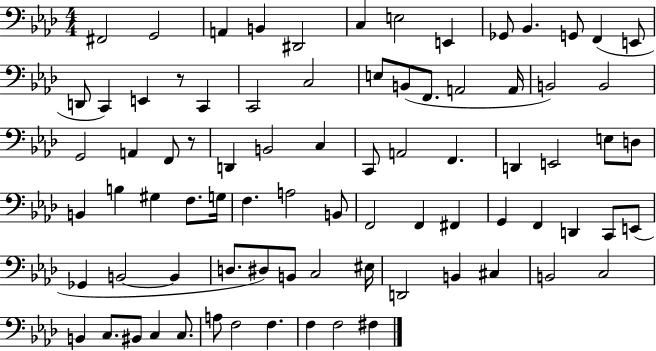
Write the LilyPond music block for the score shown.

{
  \clef bass
  \numericTimeSignature
  \time 4/4
  \key aes \major
  fis,2 g,2 | a,4 b,4 dis,2 | c4 e2 e,4 | ges,8 bes,4. g,8 f,4( e,8 | \break d,8 c,4) e,4 r8 c,4 | c,2 c2 | e8 b,8( f,8. a,2 a,16 | b,2) b,2 | \break g,2 a,4 f,8 r8 | d,4 b,2 c4 | c,8 a,2 f,4. | d,4 e,2 e8 d8 | \break b,4 b4 gis4 f8. g16 | f4. a2 b,8 | f,2 f,4 fis,4 | g,4 f,4 d,4 c,8 e,8( | \break ges,4 b,2~ b,4 | d8. dis8) b,8 c2 eis16 | d,2 b,4 cis4 | b,2 c2 | \break b,4 c8. bis,8 c4 c8. | a8 f2 f4. | f4 f2 fis4 | \bar "|."
}